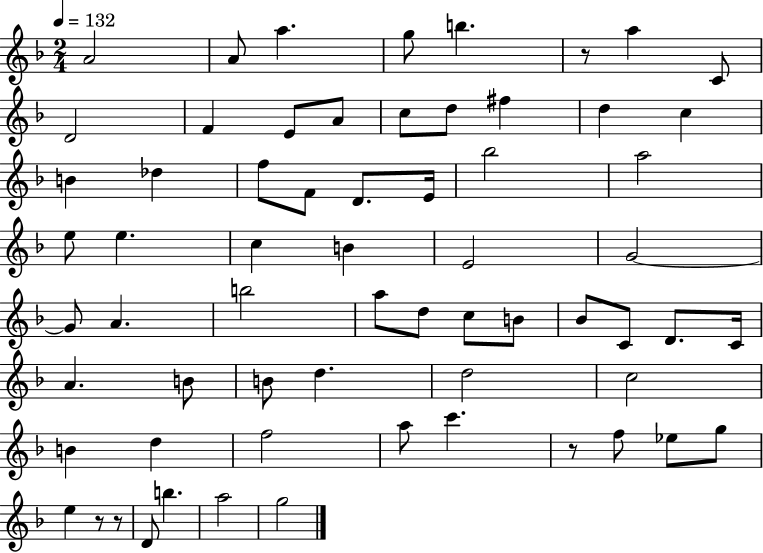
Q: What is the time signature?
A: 2/4